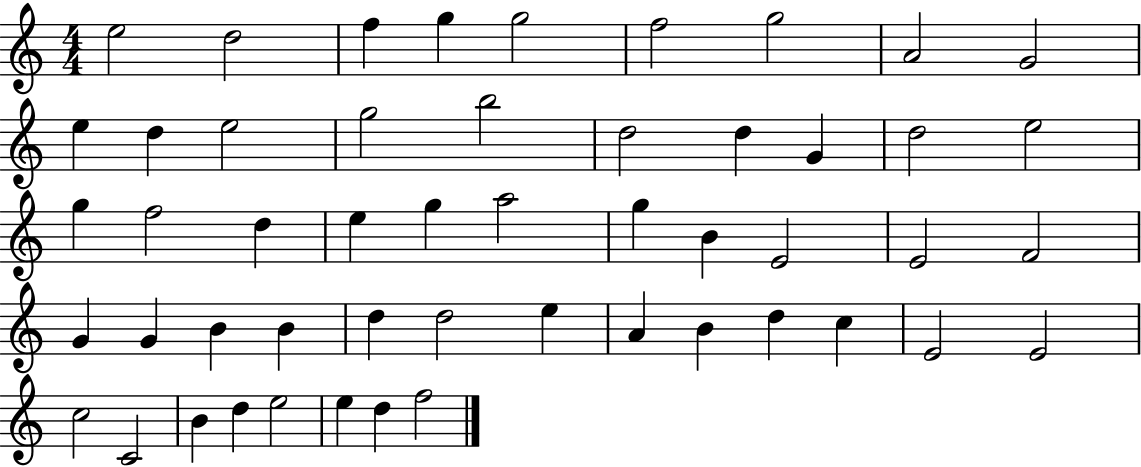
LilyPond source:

{
  \clef treble
  \numericTimeSignature
  \time 4/4
  \key c \major
  e''2 d''2 | f''4 g''4 g''2 | f''2 g''2 | a'2 g'2 | \break e''4 d''4 e''2 | g''2 b''2 | d''2 d''4 g'4 | d''2 e''2 | \break g''4 f''2 d''4 | e''4 g''4 a''2 | g''4 b'4 e'2 | e'2 f'2 | \break g'4 g'4 b'4 b'4 | d''4 d''2 e''4 | a'4 b'4 d''4 c''4 | e'2 e'2 | \break c''2 c'2 | b'4 d''4 e''2 | e''4 d''4 f''2 | \bar "|."
}